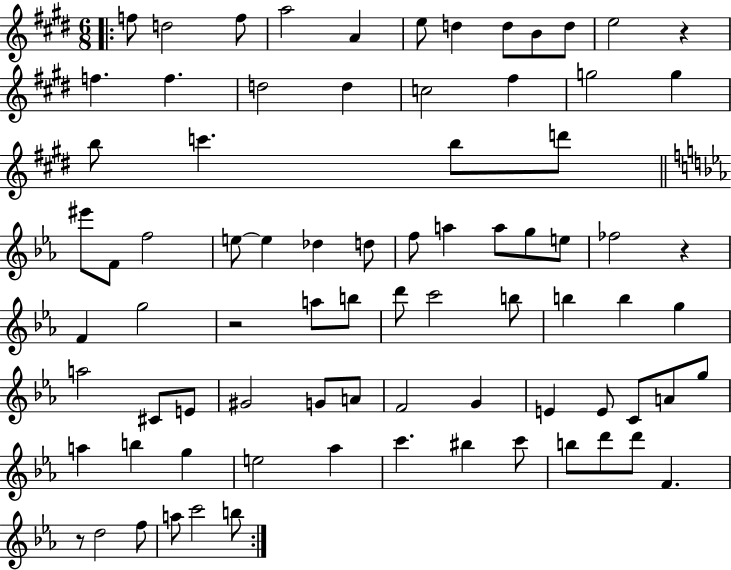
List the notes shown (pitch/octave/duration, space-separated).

F5/e D5/h F5/e A5/h A4/q E5/e D5/q D5/e B4/e D5/e E5/h R/q F5/q. F5/q. D5/h D5/q C5/h F#5/q G5/h G5/q B5/e C6/q. B5/e D6/e E#6/e F4/e F5/h E5/e E5/q Db5/q D5/e F5/e A5/q A5/e G5/e E5/e Fb5/h R/q F4/q G5/h R/h A5/e B5/e D6/e C6/h B5/e B5/q B5/q G5/q A5/h C#4/e E4/e G#4/h G4/e A4/e F4/h G4/q E4/q E4/e C4/e A4/e G5/e A5/q B5/q G5/q E5/h Ab5/q C6/q. B#5/q C6/e B5/e D6/e D6/e F4/q. R/e D5/h F5/e A5/e C6/h B5/e